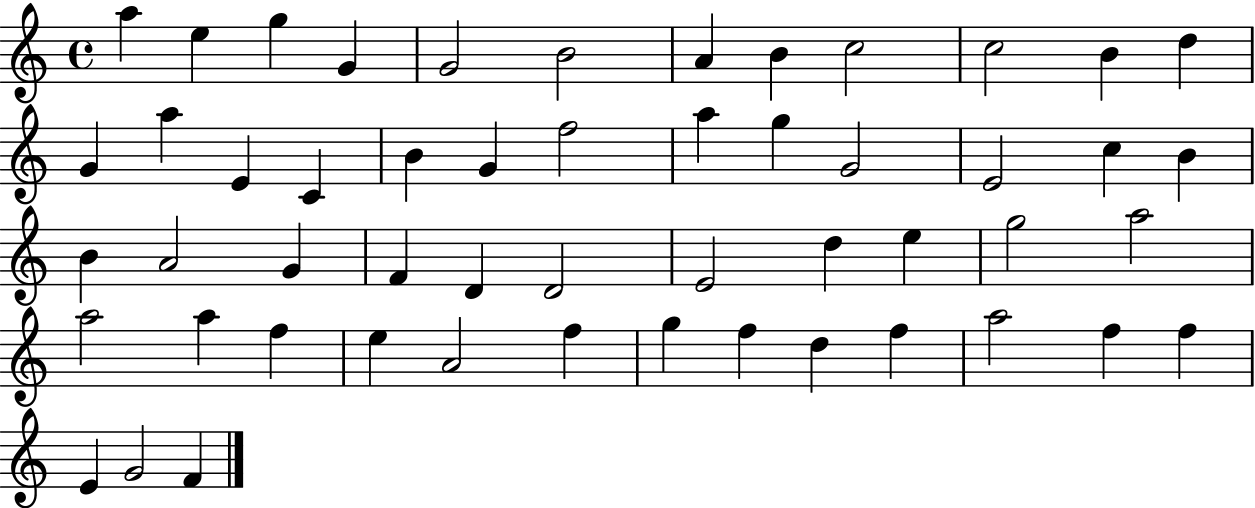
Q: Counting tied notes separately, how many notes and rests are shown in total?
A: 52